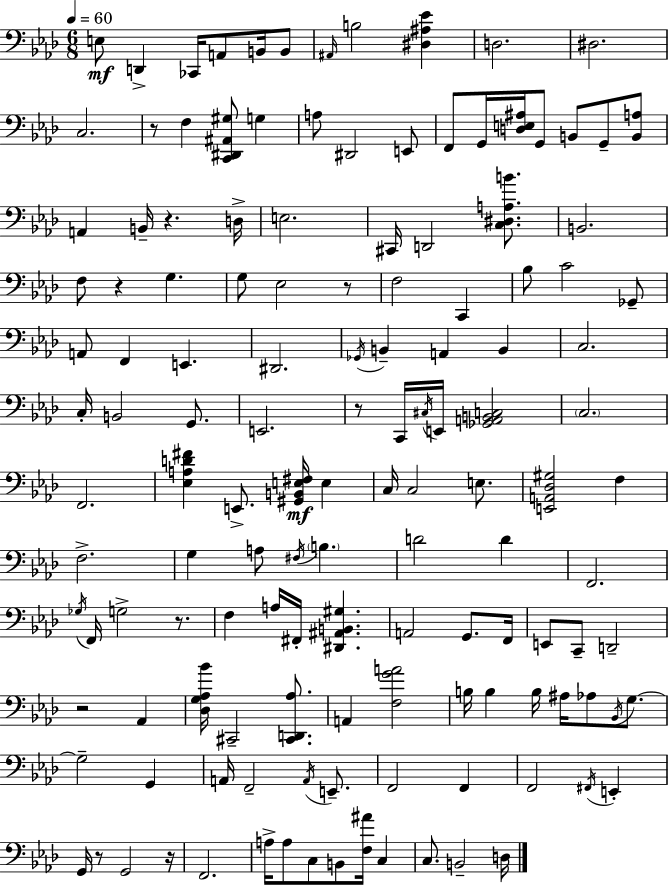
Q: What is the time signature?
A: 6/8